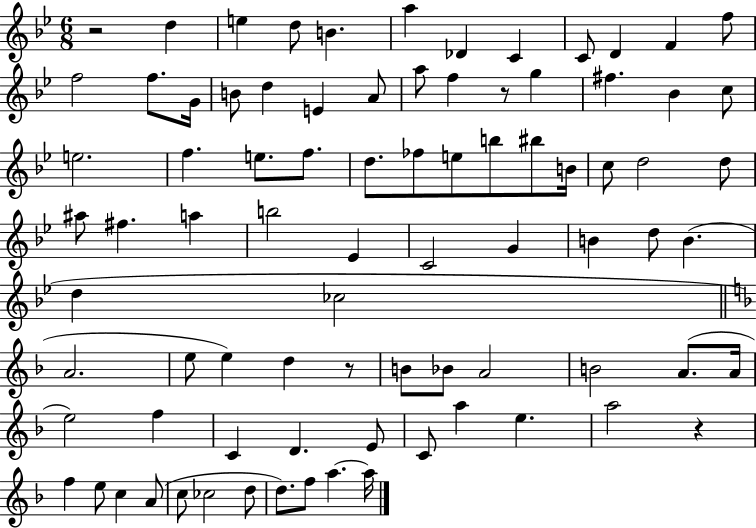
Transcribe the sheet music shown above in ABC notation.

X:1
T:
M:6/8
L:1/8
K:Bb
z4 d2 | =e2 d =B3 | a2 _D2 C2 | C D2 F2 f |
f4 f3/2 G/2 | =B d2 =E2 A | a f2 z g2 | ^f3 B2 c |
=e6 | f3 =e3/2 f3/2 | d3/2 _f =e =b ^b =B/2 | c d4 d |
^a ^f3 =a2 | =b4 E2 | C4 G2 | =B2 d (=B3 |
d2 _c4 ||
K:F
A6 | e e2) d2 z | =B _B A4 | =B4 (A3/2 A/2 |
e4) f2 | C2 D3 E | C a2 e3 | a4 z2 |
f2 e c2 (A | c _c4 d | d3/2) f a3- a/2 |]